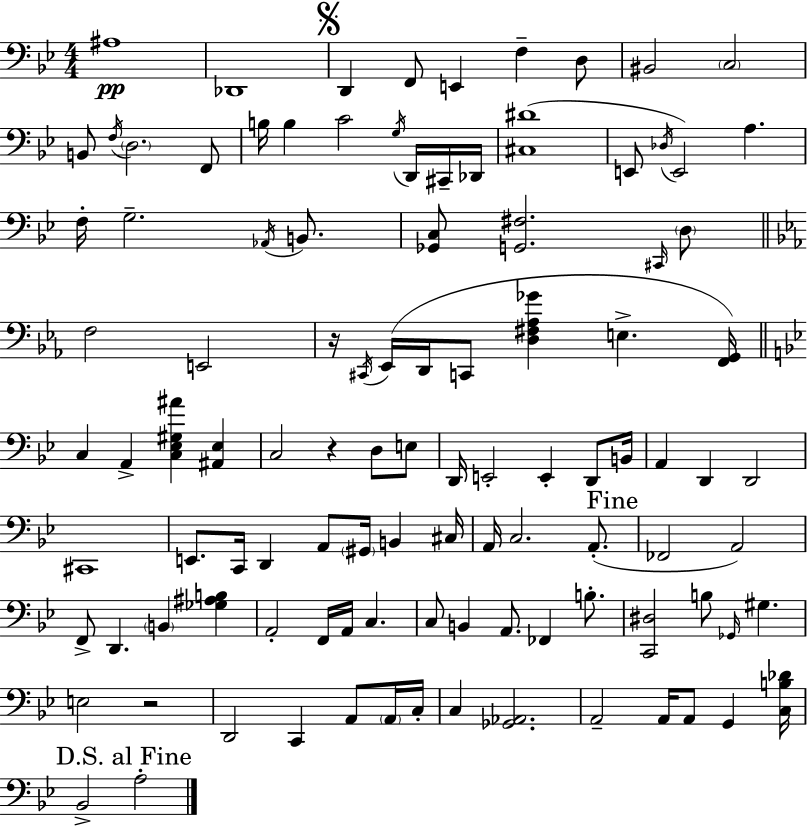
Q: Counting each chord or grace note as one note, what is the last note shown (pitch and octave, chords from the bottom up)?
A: A3